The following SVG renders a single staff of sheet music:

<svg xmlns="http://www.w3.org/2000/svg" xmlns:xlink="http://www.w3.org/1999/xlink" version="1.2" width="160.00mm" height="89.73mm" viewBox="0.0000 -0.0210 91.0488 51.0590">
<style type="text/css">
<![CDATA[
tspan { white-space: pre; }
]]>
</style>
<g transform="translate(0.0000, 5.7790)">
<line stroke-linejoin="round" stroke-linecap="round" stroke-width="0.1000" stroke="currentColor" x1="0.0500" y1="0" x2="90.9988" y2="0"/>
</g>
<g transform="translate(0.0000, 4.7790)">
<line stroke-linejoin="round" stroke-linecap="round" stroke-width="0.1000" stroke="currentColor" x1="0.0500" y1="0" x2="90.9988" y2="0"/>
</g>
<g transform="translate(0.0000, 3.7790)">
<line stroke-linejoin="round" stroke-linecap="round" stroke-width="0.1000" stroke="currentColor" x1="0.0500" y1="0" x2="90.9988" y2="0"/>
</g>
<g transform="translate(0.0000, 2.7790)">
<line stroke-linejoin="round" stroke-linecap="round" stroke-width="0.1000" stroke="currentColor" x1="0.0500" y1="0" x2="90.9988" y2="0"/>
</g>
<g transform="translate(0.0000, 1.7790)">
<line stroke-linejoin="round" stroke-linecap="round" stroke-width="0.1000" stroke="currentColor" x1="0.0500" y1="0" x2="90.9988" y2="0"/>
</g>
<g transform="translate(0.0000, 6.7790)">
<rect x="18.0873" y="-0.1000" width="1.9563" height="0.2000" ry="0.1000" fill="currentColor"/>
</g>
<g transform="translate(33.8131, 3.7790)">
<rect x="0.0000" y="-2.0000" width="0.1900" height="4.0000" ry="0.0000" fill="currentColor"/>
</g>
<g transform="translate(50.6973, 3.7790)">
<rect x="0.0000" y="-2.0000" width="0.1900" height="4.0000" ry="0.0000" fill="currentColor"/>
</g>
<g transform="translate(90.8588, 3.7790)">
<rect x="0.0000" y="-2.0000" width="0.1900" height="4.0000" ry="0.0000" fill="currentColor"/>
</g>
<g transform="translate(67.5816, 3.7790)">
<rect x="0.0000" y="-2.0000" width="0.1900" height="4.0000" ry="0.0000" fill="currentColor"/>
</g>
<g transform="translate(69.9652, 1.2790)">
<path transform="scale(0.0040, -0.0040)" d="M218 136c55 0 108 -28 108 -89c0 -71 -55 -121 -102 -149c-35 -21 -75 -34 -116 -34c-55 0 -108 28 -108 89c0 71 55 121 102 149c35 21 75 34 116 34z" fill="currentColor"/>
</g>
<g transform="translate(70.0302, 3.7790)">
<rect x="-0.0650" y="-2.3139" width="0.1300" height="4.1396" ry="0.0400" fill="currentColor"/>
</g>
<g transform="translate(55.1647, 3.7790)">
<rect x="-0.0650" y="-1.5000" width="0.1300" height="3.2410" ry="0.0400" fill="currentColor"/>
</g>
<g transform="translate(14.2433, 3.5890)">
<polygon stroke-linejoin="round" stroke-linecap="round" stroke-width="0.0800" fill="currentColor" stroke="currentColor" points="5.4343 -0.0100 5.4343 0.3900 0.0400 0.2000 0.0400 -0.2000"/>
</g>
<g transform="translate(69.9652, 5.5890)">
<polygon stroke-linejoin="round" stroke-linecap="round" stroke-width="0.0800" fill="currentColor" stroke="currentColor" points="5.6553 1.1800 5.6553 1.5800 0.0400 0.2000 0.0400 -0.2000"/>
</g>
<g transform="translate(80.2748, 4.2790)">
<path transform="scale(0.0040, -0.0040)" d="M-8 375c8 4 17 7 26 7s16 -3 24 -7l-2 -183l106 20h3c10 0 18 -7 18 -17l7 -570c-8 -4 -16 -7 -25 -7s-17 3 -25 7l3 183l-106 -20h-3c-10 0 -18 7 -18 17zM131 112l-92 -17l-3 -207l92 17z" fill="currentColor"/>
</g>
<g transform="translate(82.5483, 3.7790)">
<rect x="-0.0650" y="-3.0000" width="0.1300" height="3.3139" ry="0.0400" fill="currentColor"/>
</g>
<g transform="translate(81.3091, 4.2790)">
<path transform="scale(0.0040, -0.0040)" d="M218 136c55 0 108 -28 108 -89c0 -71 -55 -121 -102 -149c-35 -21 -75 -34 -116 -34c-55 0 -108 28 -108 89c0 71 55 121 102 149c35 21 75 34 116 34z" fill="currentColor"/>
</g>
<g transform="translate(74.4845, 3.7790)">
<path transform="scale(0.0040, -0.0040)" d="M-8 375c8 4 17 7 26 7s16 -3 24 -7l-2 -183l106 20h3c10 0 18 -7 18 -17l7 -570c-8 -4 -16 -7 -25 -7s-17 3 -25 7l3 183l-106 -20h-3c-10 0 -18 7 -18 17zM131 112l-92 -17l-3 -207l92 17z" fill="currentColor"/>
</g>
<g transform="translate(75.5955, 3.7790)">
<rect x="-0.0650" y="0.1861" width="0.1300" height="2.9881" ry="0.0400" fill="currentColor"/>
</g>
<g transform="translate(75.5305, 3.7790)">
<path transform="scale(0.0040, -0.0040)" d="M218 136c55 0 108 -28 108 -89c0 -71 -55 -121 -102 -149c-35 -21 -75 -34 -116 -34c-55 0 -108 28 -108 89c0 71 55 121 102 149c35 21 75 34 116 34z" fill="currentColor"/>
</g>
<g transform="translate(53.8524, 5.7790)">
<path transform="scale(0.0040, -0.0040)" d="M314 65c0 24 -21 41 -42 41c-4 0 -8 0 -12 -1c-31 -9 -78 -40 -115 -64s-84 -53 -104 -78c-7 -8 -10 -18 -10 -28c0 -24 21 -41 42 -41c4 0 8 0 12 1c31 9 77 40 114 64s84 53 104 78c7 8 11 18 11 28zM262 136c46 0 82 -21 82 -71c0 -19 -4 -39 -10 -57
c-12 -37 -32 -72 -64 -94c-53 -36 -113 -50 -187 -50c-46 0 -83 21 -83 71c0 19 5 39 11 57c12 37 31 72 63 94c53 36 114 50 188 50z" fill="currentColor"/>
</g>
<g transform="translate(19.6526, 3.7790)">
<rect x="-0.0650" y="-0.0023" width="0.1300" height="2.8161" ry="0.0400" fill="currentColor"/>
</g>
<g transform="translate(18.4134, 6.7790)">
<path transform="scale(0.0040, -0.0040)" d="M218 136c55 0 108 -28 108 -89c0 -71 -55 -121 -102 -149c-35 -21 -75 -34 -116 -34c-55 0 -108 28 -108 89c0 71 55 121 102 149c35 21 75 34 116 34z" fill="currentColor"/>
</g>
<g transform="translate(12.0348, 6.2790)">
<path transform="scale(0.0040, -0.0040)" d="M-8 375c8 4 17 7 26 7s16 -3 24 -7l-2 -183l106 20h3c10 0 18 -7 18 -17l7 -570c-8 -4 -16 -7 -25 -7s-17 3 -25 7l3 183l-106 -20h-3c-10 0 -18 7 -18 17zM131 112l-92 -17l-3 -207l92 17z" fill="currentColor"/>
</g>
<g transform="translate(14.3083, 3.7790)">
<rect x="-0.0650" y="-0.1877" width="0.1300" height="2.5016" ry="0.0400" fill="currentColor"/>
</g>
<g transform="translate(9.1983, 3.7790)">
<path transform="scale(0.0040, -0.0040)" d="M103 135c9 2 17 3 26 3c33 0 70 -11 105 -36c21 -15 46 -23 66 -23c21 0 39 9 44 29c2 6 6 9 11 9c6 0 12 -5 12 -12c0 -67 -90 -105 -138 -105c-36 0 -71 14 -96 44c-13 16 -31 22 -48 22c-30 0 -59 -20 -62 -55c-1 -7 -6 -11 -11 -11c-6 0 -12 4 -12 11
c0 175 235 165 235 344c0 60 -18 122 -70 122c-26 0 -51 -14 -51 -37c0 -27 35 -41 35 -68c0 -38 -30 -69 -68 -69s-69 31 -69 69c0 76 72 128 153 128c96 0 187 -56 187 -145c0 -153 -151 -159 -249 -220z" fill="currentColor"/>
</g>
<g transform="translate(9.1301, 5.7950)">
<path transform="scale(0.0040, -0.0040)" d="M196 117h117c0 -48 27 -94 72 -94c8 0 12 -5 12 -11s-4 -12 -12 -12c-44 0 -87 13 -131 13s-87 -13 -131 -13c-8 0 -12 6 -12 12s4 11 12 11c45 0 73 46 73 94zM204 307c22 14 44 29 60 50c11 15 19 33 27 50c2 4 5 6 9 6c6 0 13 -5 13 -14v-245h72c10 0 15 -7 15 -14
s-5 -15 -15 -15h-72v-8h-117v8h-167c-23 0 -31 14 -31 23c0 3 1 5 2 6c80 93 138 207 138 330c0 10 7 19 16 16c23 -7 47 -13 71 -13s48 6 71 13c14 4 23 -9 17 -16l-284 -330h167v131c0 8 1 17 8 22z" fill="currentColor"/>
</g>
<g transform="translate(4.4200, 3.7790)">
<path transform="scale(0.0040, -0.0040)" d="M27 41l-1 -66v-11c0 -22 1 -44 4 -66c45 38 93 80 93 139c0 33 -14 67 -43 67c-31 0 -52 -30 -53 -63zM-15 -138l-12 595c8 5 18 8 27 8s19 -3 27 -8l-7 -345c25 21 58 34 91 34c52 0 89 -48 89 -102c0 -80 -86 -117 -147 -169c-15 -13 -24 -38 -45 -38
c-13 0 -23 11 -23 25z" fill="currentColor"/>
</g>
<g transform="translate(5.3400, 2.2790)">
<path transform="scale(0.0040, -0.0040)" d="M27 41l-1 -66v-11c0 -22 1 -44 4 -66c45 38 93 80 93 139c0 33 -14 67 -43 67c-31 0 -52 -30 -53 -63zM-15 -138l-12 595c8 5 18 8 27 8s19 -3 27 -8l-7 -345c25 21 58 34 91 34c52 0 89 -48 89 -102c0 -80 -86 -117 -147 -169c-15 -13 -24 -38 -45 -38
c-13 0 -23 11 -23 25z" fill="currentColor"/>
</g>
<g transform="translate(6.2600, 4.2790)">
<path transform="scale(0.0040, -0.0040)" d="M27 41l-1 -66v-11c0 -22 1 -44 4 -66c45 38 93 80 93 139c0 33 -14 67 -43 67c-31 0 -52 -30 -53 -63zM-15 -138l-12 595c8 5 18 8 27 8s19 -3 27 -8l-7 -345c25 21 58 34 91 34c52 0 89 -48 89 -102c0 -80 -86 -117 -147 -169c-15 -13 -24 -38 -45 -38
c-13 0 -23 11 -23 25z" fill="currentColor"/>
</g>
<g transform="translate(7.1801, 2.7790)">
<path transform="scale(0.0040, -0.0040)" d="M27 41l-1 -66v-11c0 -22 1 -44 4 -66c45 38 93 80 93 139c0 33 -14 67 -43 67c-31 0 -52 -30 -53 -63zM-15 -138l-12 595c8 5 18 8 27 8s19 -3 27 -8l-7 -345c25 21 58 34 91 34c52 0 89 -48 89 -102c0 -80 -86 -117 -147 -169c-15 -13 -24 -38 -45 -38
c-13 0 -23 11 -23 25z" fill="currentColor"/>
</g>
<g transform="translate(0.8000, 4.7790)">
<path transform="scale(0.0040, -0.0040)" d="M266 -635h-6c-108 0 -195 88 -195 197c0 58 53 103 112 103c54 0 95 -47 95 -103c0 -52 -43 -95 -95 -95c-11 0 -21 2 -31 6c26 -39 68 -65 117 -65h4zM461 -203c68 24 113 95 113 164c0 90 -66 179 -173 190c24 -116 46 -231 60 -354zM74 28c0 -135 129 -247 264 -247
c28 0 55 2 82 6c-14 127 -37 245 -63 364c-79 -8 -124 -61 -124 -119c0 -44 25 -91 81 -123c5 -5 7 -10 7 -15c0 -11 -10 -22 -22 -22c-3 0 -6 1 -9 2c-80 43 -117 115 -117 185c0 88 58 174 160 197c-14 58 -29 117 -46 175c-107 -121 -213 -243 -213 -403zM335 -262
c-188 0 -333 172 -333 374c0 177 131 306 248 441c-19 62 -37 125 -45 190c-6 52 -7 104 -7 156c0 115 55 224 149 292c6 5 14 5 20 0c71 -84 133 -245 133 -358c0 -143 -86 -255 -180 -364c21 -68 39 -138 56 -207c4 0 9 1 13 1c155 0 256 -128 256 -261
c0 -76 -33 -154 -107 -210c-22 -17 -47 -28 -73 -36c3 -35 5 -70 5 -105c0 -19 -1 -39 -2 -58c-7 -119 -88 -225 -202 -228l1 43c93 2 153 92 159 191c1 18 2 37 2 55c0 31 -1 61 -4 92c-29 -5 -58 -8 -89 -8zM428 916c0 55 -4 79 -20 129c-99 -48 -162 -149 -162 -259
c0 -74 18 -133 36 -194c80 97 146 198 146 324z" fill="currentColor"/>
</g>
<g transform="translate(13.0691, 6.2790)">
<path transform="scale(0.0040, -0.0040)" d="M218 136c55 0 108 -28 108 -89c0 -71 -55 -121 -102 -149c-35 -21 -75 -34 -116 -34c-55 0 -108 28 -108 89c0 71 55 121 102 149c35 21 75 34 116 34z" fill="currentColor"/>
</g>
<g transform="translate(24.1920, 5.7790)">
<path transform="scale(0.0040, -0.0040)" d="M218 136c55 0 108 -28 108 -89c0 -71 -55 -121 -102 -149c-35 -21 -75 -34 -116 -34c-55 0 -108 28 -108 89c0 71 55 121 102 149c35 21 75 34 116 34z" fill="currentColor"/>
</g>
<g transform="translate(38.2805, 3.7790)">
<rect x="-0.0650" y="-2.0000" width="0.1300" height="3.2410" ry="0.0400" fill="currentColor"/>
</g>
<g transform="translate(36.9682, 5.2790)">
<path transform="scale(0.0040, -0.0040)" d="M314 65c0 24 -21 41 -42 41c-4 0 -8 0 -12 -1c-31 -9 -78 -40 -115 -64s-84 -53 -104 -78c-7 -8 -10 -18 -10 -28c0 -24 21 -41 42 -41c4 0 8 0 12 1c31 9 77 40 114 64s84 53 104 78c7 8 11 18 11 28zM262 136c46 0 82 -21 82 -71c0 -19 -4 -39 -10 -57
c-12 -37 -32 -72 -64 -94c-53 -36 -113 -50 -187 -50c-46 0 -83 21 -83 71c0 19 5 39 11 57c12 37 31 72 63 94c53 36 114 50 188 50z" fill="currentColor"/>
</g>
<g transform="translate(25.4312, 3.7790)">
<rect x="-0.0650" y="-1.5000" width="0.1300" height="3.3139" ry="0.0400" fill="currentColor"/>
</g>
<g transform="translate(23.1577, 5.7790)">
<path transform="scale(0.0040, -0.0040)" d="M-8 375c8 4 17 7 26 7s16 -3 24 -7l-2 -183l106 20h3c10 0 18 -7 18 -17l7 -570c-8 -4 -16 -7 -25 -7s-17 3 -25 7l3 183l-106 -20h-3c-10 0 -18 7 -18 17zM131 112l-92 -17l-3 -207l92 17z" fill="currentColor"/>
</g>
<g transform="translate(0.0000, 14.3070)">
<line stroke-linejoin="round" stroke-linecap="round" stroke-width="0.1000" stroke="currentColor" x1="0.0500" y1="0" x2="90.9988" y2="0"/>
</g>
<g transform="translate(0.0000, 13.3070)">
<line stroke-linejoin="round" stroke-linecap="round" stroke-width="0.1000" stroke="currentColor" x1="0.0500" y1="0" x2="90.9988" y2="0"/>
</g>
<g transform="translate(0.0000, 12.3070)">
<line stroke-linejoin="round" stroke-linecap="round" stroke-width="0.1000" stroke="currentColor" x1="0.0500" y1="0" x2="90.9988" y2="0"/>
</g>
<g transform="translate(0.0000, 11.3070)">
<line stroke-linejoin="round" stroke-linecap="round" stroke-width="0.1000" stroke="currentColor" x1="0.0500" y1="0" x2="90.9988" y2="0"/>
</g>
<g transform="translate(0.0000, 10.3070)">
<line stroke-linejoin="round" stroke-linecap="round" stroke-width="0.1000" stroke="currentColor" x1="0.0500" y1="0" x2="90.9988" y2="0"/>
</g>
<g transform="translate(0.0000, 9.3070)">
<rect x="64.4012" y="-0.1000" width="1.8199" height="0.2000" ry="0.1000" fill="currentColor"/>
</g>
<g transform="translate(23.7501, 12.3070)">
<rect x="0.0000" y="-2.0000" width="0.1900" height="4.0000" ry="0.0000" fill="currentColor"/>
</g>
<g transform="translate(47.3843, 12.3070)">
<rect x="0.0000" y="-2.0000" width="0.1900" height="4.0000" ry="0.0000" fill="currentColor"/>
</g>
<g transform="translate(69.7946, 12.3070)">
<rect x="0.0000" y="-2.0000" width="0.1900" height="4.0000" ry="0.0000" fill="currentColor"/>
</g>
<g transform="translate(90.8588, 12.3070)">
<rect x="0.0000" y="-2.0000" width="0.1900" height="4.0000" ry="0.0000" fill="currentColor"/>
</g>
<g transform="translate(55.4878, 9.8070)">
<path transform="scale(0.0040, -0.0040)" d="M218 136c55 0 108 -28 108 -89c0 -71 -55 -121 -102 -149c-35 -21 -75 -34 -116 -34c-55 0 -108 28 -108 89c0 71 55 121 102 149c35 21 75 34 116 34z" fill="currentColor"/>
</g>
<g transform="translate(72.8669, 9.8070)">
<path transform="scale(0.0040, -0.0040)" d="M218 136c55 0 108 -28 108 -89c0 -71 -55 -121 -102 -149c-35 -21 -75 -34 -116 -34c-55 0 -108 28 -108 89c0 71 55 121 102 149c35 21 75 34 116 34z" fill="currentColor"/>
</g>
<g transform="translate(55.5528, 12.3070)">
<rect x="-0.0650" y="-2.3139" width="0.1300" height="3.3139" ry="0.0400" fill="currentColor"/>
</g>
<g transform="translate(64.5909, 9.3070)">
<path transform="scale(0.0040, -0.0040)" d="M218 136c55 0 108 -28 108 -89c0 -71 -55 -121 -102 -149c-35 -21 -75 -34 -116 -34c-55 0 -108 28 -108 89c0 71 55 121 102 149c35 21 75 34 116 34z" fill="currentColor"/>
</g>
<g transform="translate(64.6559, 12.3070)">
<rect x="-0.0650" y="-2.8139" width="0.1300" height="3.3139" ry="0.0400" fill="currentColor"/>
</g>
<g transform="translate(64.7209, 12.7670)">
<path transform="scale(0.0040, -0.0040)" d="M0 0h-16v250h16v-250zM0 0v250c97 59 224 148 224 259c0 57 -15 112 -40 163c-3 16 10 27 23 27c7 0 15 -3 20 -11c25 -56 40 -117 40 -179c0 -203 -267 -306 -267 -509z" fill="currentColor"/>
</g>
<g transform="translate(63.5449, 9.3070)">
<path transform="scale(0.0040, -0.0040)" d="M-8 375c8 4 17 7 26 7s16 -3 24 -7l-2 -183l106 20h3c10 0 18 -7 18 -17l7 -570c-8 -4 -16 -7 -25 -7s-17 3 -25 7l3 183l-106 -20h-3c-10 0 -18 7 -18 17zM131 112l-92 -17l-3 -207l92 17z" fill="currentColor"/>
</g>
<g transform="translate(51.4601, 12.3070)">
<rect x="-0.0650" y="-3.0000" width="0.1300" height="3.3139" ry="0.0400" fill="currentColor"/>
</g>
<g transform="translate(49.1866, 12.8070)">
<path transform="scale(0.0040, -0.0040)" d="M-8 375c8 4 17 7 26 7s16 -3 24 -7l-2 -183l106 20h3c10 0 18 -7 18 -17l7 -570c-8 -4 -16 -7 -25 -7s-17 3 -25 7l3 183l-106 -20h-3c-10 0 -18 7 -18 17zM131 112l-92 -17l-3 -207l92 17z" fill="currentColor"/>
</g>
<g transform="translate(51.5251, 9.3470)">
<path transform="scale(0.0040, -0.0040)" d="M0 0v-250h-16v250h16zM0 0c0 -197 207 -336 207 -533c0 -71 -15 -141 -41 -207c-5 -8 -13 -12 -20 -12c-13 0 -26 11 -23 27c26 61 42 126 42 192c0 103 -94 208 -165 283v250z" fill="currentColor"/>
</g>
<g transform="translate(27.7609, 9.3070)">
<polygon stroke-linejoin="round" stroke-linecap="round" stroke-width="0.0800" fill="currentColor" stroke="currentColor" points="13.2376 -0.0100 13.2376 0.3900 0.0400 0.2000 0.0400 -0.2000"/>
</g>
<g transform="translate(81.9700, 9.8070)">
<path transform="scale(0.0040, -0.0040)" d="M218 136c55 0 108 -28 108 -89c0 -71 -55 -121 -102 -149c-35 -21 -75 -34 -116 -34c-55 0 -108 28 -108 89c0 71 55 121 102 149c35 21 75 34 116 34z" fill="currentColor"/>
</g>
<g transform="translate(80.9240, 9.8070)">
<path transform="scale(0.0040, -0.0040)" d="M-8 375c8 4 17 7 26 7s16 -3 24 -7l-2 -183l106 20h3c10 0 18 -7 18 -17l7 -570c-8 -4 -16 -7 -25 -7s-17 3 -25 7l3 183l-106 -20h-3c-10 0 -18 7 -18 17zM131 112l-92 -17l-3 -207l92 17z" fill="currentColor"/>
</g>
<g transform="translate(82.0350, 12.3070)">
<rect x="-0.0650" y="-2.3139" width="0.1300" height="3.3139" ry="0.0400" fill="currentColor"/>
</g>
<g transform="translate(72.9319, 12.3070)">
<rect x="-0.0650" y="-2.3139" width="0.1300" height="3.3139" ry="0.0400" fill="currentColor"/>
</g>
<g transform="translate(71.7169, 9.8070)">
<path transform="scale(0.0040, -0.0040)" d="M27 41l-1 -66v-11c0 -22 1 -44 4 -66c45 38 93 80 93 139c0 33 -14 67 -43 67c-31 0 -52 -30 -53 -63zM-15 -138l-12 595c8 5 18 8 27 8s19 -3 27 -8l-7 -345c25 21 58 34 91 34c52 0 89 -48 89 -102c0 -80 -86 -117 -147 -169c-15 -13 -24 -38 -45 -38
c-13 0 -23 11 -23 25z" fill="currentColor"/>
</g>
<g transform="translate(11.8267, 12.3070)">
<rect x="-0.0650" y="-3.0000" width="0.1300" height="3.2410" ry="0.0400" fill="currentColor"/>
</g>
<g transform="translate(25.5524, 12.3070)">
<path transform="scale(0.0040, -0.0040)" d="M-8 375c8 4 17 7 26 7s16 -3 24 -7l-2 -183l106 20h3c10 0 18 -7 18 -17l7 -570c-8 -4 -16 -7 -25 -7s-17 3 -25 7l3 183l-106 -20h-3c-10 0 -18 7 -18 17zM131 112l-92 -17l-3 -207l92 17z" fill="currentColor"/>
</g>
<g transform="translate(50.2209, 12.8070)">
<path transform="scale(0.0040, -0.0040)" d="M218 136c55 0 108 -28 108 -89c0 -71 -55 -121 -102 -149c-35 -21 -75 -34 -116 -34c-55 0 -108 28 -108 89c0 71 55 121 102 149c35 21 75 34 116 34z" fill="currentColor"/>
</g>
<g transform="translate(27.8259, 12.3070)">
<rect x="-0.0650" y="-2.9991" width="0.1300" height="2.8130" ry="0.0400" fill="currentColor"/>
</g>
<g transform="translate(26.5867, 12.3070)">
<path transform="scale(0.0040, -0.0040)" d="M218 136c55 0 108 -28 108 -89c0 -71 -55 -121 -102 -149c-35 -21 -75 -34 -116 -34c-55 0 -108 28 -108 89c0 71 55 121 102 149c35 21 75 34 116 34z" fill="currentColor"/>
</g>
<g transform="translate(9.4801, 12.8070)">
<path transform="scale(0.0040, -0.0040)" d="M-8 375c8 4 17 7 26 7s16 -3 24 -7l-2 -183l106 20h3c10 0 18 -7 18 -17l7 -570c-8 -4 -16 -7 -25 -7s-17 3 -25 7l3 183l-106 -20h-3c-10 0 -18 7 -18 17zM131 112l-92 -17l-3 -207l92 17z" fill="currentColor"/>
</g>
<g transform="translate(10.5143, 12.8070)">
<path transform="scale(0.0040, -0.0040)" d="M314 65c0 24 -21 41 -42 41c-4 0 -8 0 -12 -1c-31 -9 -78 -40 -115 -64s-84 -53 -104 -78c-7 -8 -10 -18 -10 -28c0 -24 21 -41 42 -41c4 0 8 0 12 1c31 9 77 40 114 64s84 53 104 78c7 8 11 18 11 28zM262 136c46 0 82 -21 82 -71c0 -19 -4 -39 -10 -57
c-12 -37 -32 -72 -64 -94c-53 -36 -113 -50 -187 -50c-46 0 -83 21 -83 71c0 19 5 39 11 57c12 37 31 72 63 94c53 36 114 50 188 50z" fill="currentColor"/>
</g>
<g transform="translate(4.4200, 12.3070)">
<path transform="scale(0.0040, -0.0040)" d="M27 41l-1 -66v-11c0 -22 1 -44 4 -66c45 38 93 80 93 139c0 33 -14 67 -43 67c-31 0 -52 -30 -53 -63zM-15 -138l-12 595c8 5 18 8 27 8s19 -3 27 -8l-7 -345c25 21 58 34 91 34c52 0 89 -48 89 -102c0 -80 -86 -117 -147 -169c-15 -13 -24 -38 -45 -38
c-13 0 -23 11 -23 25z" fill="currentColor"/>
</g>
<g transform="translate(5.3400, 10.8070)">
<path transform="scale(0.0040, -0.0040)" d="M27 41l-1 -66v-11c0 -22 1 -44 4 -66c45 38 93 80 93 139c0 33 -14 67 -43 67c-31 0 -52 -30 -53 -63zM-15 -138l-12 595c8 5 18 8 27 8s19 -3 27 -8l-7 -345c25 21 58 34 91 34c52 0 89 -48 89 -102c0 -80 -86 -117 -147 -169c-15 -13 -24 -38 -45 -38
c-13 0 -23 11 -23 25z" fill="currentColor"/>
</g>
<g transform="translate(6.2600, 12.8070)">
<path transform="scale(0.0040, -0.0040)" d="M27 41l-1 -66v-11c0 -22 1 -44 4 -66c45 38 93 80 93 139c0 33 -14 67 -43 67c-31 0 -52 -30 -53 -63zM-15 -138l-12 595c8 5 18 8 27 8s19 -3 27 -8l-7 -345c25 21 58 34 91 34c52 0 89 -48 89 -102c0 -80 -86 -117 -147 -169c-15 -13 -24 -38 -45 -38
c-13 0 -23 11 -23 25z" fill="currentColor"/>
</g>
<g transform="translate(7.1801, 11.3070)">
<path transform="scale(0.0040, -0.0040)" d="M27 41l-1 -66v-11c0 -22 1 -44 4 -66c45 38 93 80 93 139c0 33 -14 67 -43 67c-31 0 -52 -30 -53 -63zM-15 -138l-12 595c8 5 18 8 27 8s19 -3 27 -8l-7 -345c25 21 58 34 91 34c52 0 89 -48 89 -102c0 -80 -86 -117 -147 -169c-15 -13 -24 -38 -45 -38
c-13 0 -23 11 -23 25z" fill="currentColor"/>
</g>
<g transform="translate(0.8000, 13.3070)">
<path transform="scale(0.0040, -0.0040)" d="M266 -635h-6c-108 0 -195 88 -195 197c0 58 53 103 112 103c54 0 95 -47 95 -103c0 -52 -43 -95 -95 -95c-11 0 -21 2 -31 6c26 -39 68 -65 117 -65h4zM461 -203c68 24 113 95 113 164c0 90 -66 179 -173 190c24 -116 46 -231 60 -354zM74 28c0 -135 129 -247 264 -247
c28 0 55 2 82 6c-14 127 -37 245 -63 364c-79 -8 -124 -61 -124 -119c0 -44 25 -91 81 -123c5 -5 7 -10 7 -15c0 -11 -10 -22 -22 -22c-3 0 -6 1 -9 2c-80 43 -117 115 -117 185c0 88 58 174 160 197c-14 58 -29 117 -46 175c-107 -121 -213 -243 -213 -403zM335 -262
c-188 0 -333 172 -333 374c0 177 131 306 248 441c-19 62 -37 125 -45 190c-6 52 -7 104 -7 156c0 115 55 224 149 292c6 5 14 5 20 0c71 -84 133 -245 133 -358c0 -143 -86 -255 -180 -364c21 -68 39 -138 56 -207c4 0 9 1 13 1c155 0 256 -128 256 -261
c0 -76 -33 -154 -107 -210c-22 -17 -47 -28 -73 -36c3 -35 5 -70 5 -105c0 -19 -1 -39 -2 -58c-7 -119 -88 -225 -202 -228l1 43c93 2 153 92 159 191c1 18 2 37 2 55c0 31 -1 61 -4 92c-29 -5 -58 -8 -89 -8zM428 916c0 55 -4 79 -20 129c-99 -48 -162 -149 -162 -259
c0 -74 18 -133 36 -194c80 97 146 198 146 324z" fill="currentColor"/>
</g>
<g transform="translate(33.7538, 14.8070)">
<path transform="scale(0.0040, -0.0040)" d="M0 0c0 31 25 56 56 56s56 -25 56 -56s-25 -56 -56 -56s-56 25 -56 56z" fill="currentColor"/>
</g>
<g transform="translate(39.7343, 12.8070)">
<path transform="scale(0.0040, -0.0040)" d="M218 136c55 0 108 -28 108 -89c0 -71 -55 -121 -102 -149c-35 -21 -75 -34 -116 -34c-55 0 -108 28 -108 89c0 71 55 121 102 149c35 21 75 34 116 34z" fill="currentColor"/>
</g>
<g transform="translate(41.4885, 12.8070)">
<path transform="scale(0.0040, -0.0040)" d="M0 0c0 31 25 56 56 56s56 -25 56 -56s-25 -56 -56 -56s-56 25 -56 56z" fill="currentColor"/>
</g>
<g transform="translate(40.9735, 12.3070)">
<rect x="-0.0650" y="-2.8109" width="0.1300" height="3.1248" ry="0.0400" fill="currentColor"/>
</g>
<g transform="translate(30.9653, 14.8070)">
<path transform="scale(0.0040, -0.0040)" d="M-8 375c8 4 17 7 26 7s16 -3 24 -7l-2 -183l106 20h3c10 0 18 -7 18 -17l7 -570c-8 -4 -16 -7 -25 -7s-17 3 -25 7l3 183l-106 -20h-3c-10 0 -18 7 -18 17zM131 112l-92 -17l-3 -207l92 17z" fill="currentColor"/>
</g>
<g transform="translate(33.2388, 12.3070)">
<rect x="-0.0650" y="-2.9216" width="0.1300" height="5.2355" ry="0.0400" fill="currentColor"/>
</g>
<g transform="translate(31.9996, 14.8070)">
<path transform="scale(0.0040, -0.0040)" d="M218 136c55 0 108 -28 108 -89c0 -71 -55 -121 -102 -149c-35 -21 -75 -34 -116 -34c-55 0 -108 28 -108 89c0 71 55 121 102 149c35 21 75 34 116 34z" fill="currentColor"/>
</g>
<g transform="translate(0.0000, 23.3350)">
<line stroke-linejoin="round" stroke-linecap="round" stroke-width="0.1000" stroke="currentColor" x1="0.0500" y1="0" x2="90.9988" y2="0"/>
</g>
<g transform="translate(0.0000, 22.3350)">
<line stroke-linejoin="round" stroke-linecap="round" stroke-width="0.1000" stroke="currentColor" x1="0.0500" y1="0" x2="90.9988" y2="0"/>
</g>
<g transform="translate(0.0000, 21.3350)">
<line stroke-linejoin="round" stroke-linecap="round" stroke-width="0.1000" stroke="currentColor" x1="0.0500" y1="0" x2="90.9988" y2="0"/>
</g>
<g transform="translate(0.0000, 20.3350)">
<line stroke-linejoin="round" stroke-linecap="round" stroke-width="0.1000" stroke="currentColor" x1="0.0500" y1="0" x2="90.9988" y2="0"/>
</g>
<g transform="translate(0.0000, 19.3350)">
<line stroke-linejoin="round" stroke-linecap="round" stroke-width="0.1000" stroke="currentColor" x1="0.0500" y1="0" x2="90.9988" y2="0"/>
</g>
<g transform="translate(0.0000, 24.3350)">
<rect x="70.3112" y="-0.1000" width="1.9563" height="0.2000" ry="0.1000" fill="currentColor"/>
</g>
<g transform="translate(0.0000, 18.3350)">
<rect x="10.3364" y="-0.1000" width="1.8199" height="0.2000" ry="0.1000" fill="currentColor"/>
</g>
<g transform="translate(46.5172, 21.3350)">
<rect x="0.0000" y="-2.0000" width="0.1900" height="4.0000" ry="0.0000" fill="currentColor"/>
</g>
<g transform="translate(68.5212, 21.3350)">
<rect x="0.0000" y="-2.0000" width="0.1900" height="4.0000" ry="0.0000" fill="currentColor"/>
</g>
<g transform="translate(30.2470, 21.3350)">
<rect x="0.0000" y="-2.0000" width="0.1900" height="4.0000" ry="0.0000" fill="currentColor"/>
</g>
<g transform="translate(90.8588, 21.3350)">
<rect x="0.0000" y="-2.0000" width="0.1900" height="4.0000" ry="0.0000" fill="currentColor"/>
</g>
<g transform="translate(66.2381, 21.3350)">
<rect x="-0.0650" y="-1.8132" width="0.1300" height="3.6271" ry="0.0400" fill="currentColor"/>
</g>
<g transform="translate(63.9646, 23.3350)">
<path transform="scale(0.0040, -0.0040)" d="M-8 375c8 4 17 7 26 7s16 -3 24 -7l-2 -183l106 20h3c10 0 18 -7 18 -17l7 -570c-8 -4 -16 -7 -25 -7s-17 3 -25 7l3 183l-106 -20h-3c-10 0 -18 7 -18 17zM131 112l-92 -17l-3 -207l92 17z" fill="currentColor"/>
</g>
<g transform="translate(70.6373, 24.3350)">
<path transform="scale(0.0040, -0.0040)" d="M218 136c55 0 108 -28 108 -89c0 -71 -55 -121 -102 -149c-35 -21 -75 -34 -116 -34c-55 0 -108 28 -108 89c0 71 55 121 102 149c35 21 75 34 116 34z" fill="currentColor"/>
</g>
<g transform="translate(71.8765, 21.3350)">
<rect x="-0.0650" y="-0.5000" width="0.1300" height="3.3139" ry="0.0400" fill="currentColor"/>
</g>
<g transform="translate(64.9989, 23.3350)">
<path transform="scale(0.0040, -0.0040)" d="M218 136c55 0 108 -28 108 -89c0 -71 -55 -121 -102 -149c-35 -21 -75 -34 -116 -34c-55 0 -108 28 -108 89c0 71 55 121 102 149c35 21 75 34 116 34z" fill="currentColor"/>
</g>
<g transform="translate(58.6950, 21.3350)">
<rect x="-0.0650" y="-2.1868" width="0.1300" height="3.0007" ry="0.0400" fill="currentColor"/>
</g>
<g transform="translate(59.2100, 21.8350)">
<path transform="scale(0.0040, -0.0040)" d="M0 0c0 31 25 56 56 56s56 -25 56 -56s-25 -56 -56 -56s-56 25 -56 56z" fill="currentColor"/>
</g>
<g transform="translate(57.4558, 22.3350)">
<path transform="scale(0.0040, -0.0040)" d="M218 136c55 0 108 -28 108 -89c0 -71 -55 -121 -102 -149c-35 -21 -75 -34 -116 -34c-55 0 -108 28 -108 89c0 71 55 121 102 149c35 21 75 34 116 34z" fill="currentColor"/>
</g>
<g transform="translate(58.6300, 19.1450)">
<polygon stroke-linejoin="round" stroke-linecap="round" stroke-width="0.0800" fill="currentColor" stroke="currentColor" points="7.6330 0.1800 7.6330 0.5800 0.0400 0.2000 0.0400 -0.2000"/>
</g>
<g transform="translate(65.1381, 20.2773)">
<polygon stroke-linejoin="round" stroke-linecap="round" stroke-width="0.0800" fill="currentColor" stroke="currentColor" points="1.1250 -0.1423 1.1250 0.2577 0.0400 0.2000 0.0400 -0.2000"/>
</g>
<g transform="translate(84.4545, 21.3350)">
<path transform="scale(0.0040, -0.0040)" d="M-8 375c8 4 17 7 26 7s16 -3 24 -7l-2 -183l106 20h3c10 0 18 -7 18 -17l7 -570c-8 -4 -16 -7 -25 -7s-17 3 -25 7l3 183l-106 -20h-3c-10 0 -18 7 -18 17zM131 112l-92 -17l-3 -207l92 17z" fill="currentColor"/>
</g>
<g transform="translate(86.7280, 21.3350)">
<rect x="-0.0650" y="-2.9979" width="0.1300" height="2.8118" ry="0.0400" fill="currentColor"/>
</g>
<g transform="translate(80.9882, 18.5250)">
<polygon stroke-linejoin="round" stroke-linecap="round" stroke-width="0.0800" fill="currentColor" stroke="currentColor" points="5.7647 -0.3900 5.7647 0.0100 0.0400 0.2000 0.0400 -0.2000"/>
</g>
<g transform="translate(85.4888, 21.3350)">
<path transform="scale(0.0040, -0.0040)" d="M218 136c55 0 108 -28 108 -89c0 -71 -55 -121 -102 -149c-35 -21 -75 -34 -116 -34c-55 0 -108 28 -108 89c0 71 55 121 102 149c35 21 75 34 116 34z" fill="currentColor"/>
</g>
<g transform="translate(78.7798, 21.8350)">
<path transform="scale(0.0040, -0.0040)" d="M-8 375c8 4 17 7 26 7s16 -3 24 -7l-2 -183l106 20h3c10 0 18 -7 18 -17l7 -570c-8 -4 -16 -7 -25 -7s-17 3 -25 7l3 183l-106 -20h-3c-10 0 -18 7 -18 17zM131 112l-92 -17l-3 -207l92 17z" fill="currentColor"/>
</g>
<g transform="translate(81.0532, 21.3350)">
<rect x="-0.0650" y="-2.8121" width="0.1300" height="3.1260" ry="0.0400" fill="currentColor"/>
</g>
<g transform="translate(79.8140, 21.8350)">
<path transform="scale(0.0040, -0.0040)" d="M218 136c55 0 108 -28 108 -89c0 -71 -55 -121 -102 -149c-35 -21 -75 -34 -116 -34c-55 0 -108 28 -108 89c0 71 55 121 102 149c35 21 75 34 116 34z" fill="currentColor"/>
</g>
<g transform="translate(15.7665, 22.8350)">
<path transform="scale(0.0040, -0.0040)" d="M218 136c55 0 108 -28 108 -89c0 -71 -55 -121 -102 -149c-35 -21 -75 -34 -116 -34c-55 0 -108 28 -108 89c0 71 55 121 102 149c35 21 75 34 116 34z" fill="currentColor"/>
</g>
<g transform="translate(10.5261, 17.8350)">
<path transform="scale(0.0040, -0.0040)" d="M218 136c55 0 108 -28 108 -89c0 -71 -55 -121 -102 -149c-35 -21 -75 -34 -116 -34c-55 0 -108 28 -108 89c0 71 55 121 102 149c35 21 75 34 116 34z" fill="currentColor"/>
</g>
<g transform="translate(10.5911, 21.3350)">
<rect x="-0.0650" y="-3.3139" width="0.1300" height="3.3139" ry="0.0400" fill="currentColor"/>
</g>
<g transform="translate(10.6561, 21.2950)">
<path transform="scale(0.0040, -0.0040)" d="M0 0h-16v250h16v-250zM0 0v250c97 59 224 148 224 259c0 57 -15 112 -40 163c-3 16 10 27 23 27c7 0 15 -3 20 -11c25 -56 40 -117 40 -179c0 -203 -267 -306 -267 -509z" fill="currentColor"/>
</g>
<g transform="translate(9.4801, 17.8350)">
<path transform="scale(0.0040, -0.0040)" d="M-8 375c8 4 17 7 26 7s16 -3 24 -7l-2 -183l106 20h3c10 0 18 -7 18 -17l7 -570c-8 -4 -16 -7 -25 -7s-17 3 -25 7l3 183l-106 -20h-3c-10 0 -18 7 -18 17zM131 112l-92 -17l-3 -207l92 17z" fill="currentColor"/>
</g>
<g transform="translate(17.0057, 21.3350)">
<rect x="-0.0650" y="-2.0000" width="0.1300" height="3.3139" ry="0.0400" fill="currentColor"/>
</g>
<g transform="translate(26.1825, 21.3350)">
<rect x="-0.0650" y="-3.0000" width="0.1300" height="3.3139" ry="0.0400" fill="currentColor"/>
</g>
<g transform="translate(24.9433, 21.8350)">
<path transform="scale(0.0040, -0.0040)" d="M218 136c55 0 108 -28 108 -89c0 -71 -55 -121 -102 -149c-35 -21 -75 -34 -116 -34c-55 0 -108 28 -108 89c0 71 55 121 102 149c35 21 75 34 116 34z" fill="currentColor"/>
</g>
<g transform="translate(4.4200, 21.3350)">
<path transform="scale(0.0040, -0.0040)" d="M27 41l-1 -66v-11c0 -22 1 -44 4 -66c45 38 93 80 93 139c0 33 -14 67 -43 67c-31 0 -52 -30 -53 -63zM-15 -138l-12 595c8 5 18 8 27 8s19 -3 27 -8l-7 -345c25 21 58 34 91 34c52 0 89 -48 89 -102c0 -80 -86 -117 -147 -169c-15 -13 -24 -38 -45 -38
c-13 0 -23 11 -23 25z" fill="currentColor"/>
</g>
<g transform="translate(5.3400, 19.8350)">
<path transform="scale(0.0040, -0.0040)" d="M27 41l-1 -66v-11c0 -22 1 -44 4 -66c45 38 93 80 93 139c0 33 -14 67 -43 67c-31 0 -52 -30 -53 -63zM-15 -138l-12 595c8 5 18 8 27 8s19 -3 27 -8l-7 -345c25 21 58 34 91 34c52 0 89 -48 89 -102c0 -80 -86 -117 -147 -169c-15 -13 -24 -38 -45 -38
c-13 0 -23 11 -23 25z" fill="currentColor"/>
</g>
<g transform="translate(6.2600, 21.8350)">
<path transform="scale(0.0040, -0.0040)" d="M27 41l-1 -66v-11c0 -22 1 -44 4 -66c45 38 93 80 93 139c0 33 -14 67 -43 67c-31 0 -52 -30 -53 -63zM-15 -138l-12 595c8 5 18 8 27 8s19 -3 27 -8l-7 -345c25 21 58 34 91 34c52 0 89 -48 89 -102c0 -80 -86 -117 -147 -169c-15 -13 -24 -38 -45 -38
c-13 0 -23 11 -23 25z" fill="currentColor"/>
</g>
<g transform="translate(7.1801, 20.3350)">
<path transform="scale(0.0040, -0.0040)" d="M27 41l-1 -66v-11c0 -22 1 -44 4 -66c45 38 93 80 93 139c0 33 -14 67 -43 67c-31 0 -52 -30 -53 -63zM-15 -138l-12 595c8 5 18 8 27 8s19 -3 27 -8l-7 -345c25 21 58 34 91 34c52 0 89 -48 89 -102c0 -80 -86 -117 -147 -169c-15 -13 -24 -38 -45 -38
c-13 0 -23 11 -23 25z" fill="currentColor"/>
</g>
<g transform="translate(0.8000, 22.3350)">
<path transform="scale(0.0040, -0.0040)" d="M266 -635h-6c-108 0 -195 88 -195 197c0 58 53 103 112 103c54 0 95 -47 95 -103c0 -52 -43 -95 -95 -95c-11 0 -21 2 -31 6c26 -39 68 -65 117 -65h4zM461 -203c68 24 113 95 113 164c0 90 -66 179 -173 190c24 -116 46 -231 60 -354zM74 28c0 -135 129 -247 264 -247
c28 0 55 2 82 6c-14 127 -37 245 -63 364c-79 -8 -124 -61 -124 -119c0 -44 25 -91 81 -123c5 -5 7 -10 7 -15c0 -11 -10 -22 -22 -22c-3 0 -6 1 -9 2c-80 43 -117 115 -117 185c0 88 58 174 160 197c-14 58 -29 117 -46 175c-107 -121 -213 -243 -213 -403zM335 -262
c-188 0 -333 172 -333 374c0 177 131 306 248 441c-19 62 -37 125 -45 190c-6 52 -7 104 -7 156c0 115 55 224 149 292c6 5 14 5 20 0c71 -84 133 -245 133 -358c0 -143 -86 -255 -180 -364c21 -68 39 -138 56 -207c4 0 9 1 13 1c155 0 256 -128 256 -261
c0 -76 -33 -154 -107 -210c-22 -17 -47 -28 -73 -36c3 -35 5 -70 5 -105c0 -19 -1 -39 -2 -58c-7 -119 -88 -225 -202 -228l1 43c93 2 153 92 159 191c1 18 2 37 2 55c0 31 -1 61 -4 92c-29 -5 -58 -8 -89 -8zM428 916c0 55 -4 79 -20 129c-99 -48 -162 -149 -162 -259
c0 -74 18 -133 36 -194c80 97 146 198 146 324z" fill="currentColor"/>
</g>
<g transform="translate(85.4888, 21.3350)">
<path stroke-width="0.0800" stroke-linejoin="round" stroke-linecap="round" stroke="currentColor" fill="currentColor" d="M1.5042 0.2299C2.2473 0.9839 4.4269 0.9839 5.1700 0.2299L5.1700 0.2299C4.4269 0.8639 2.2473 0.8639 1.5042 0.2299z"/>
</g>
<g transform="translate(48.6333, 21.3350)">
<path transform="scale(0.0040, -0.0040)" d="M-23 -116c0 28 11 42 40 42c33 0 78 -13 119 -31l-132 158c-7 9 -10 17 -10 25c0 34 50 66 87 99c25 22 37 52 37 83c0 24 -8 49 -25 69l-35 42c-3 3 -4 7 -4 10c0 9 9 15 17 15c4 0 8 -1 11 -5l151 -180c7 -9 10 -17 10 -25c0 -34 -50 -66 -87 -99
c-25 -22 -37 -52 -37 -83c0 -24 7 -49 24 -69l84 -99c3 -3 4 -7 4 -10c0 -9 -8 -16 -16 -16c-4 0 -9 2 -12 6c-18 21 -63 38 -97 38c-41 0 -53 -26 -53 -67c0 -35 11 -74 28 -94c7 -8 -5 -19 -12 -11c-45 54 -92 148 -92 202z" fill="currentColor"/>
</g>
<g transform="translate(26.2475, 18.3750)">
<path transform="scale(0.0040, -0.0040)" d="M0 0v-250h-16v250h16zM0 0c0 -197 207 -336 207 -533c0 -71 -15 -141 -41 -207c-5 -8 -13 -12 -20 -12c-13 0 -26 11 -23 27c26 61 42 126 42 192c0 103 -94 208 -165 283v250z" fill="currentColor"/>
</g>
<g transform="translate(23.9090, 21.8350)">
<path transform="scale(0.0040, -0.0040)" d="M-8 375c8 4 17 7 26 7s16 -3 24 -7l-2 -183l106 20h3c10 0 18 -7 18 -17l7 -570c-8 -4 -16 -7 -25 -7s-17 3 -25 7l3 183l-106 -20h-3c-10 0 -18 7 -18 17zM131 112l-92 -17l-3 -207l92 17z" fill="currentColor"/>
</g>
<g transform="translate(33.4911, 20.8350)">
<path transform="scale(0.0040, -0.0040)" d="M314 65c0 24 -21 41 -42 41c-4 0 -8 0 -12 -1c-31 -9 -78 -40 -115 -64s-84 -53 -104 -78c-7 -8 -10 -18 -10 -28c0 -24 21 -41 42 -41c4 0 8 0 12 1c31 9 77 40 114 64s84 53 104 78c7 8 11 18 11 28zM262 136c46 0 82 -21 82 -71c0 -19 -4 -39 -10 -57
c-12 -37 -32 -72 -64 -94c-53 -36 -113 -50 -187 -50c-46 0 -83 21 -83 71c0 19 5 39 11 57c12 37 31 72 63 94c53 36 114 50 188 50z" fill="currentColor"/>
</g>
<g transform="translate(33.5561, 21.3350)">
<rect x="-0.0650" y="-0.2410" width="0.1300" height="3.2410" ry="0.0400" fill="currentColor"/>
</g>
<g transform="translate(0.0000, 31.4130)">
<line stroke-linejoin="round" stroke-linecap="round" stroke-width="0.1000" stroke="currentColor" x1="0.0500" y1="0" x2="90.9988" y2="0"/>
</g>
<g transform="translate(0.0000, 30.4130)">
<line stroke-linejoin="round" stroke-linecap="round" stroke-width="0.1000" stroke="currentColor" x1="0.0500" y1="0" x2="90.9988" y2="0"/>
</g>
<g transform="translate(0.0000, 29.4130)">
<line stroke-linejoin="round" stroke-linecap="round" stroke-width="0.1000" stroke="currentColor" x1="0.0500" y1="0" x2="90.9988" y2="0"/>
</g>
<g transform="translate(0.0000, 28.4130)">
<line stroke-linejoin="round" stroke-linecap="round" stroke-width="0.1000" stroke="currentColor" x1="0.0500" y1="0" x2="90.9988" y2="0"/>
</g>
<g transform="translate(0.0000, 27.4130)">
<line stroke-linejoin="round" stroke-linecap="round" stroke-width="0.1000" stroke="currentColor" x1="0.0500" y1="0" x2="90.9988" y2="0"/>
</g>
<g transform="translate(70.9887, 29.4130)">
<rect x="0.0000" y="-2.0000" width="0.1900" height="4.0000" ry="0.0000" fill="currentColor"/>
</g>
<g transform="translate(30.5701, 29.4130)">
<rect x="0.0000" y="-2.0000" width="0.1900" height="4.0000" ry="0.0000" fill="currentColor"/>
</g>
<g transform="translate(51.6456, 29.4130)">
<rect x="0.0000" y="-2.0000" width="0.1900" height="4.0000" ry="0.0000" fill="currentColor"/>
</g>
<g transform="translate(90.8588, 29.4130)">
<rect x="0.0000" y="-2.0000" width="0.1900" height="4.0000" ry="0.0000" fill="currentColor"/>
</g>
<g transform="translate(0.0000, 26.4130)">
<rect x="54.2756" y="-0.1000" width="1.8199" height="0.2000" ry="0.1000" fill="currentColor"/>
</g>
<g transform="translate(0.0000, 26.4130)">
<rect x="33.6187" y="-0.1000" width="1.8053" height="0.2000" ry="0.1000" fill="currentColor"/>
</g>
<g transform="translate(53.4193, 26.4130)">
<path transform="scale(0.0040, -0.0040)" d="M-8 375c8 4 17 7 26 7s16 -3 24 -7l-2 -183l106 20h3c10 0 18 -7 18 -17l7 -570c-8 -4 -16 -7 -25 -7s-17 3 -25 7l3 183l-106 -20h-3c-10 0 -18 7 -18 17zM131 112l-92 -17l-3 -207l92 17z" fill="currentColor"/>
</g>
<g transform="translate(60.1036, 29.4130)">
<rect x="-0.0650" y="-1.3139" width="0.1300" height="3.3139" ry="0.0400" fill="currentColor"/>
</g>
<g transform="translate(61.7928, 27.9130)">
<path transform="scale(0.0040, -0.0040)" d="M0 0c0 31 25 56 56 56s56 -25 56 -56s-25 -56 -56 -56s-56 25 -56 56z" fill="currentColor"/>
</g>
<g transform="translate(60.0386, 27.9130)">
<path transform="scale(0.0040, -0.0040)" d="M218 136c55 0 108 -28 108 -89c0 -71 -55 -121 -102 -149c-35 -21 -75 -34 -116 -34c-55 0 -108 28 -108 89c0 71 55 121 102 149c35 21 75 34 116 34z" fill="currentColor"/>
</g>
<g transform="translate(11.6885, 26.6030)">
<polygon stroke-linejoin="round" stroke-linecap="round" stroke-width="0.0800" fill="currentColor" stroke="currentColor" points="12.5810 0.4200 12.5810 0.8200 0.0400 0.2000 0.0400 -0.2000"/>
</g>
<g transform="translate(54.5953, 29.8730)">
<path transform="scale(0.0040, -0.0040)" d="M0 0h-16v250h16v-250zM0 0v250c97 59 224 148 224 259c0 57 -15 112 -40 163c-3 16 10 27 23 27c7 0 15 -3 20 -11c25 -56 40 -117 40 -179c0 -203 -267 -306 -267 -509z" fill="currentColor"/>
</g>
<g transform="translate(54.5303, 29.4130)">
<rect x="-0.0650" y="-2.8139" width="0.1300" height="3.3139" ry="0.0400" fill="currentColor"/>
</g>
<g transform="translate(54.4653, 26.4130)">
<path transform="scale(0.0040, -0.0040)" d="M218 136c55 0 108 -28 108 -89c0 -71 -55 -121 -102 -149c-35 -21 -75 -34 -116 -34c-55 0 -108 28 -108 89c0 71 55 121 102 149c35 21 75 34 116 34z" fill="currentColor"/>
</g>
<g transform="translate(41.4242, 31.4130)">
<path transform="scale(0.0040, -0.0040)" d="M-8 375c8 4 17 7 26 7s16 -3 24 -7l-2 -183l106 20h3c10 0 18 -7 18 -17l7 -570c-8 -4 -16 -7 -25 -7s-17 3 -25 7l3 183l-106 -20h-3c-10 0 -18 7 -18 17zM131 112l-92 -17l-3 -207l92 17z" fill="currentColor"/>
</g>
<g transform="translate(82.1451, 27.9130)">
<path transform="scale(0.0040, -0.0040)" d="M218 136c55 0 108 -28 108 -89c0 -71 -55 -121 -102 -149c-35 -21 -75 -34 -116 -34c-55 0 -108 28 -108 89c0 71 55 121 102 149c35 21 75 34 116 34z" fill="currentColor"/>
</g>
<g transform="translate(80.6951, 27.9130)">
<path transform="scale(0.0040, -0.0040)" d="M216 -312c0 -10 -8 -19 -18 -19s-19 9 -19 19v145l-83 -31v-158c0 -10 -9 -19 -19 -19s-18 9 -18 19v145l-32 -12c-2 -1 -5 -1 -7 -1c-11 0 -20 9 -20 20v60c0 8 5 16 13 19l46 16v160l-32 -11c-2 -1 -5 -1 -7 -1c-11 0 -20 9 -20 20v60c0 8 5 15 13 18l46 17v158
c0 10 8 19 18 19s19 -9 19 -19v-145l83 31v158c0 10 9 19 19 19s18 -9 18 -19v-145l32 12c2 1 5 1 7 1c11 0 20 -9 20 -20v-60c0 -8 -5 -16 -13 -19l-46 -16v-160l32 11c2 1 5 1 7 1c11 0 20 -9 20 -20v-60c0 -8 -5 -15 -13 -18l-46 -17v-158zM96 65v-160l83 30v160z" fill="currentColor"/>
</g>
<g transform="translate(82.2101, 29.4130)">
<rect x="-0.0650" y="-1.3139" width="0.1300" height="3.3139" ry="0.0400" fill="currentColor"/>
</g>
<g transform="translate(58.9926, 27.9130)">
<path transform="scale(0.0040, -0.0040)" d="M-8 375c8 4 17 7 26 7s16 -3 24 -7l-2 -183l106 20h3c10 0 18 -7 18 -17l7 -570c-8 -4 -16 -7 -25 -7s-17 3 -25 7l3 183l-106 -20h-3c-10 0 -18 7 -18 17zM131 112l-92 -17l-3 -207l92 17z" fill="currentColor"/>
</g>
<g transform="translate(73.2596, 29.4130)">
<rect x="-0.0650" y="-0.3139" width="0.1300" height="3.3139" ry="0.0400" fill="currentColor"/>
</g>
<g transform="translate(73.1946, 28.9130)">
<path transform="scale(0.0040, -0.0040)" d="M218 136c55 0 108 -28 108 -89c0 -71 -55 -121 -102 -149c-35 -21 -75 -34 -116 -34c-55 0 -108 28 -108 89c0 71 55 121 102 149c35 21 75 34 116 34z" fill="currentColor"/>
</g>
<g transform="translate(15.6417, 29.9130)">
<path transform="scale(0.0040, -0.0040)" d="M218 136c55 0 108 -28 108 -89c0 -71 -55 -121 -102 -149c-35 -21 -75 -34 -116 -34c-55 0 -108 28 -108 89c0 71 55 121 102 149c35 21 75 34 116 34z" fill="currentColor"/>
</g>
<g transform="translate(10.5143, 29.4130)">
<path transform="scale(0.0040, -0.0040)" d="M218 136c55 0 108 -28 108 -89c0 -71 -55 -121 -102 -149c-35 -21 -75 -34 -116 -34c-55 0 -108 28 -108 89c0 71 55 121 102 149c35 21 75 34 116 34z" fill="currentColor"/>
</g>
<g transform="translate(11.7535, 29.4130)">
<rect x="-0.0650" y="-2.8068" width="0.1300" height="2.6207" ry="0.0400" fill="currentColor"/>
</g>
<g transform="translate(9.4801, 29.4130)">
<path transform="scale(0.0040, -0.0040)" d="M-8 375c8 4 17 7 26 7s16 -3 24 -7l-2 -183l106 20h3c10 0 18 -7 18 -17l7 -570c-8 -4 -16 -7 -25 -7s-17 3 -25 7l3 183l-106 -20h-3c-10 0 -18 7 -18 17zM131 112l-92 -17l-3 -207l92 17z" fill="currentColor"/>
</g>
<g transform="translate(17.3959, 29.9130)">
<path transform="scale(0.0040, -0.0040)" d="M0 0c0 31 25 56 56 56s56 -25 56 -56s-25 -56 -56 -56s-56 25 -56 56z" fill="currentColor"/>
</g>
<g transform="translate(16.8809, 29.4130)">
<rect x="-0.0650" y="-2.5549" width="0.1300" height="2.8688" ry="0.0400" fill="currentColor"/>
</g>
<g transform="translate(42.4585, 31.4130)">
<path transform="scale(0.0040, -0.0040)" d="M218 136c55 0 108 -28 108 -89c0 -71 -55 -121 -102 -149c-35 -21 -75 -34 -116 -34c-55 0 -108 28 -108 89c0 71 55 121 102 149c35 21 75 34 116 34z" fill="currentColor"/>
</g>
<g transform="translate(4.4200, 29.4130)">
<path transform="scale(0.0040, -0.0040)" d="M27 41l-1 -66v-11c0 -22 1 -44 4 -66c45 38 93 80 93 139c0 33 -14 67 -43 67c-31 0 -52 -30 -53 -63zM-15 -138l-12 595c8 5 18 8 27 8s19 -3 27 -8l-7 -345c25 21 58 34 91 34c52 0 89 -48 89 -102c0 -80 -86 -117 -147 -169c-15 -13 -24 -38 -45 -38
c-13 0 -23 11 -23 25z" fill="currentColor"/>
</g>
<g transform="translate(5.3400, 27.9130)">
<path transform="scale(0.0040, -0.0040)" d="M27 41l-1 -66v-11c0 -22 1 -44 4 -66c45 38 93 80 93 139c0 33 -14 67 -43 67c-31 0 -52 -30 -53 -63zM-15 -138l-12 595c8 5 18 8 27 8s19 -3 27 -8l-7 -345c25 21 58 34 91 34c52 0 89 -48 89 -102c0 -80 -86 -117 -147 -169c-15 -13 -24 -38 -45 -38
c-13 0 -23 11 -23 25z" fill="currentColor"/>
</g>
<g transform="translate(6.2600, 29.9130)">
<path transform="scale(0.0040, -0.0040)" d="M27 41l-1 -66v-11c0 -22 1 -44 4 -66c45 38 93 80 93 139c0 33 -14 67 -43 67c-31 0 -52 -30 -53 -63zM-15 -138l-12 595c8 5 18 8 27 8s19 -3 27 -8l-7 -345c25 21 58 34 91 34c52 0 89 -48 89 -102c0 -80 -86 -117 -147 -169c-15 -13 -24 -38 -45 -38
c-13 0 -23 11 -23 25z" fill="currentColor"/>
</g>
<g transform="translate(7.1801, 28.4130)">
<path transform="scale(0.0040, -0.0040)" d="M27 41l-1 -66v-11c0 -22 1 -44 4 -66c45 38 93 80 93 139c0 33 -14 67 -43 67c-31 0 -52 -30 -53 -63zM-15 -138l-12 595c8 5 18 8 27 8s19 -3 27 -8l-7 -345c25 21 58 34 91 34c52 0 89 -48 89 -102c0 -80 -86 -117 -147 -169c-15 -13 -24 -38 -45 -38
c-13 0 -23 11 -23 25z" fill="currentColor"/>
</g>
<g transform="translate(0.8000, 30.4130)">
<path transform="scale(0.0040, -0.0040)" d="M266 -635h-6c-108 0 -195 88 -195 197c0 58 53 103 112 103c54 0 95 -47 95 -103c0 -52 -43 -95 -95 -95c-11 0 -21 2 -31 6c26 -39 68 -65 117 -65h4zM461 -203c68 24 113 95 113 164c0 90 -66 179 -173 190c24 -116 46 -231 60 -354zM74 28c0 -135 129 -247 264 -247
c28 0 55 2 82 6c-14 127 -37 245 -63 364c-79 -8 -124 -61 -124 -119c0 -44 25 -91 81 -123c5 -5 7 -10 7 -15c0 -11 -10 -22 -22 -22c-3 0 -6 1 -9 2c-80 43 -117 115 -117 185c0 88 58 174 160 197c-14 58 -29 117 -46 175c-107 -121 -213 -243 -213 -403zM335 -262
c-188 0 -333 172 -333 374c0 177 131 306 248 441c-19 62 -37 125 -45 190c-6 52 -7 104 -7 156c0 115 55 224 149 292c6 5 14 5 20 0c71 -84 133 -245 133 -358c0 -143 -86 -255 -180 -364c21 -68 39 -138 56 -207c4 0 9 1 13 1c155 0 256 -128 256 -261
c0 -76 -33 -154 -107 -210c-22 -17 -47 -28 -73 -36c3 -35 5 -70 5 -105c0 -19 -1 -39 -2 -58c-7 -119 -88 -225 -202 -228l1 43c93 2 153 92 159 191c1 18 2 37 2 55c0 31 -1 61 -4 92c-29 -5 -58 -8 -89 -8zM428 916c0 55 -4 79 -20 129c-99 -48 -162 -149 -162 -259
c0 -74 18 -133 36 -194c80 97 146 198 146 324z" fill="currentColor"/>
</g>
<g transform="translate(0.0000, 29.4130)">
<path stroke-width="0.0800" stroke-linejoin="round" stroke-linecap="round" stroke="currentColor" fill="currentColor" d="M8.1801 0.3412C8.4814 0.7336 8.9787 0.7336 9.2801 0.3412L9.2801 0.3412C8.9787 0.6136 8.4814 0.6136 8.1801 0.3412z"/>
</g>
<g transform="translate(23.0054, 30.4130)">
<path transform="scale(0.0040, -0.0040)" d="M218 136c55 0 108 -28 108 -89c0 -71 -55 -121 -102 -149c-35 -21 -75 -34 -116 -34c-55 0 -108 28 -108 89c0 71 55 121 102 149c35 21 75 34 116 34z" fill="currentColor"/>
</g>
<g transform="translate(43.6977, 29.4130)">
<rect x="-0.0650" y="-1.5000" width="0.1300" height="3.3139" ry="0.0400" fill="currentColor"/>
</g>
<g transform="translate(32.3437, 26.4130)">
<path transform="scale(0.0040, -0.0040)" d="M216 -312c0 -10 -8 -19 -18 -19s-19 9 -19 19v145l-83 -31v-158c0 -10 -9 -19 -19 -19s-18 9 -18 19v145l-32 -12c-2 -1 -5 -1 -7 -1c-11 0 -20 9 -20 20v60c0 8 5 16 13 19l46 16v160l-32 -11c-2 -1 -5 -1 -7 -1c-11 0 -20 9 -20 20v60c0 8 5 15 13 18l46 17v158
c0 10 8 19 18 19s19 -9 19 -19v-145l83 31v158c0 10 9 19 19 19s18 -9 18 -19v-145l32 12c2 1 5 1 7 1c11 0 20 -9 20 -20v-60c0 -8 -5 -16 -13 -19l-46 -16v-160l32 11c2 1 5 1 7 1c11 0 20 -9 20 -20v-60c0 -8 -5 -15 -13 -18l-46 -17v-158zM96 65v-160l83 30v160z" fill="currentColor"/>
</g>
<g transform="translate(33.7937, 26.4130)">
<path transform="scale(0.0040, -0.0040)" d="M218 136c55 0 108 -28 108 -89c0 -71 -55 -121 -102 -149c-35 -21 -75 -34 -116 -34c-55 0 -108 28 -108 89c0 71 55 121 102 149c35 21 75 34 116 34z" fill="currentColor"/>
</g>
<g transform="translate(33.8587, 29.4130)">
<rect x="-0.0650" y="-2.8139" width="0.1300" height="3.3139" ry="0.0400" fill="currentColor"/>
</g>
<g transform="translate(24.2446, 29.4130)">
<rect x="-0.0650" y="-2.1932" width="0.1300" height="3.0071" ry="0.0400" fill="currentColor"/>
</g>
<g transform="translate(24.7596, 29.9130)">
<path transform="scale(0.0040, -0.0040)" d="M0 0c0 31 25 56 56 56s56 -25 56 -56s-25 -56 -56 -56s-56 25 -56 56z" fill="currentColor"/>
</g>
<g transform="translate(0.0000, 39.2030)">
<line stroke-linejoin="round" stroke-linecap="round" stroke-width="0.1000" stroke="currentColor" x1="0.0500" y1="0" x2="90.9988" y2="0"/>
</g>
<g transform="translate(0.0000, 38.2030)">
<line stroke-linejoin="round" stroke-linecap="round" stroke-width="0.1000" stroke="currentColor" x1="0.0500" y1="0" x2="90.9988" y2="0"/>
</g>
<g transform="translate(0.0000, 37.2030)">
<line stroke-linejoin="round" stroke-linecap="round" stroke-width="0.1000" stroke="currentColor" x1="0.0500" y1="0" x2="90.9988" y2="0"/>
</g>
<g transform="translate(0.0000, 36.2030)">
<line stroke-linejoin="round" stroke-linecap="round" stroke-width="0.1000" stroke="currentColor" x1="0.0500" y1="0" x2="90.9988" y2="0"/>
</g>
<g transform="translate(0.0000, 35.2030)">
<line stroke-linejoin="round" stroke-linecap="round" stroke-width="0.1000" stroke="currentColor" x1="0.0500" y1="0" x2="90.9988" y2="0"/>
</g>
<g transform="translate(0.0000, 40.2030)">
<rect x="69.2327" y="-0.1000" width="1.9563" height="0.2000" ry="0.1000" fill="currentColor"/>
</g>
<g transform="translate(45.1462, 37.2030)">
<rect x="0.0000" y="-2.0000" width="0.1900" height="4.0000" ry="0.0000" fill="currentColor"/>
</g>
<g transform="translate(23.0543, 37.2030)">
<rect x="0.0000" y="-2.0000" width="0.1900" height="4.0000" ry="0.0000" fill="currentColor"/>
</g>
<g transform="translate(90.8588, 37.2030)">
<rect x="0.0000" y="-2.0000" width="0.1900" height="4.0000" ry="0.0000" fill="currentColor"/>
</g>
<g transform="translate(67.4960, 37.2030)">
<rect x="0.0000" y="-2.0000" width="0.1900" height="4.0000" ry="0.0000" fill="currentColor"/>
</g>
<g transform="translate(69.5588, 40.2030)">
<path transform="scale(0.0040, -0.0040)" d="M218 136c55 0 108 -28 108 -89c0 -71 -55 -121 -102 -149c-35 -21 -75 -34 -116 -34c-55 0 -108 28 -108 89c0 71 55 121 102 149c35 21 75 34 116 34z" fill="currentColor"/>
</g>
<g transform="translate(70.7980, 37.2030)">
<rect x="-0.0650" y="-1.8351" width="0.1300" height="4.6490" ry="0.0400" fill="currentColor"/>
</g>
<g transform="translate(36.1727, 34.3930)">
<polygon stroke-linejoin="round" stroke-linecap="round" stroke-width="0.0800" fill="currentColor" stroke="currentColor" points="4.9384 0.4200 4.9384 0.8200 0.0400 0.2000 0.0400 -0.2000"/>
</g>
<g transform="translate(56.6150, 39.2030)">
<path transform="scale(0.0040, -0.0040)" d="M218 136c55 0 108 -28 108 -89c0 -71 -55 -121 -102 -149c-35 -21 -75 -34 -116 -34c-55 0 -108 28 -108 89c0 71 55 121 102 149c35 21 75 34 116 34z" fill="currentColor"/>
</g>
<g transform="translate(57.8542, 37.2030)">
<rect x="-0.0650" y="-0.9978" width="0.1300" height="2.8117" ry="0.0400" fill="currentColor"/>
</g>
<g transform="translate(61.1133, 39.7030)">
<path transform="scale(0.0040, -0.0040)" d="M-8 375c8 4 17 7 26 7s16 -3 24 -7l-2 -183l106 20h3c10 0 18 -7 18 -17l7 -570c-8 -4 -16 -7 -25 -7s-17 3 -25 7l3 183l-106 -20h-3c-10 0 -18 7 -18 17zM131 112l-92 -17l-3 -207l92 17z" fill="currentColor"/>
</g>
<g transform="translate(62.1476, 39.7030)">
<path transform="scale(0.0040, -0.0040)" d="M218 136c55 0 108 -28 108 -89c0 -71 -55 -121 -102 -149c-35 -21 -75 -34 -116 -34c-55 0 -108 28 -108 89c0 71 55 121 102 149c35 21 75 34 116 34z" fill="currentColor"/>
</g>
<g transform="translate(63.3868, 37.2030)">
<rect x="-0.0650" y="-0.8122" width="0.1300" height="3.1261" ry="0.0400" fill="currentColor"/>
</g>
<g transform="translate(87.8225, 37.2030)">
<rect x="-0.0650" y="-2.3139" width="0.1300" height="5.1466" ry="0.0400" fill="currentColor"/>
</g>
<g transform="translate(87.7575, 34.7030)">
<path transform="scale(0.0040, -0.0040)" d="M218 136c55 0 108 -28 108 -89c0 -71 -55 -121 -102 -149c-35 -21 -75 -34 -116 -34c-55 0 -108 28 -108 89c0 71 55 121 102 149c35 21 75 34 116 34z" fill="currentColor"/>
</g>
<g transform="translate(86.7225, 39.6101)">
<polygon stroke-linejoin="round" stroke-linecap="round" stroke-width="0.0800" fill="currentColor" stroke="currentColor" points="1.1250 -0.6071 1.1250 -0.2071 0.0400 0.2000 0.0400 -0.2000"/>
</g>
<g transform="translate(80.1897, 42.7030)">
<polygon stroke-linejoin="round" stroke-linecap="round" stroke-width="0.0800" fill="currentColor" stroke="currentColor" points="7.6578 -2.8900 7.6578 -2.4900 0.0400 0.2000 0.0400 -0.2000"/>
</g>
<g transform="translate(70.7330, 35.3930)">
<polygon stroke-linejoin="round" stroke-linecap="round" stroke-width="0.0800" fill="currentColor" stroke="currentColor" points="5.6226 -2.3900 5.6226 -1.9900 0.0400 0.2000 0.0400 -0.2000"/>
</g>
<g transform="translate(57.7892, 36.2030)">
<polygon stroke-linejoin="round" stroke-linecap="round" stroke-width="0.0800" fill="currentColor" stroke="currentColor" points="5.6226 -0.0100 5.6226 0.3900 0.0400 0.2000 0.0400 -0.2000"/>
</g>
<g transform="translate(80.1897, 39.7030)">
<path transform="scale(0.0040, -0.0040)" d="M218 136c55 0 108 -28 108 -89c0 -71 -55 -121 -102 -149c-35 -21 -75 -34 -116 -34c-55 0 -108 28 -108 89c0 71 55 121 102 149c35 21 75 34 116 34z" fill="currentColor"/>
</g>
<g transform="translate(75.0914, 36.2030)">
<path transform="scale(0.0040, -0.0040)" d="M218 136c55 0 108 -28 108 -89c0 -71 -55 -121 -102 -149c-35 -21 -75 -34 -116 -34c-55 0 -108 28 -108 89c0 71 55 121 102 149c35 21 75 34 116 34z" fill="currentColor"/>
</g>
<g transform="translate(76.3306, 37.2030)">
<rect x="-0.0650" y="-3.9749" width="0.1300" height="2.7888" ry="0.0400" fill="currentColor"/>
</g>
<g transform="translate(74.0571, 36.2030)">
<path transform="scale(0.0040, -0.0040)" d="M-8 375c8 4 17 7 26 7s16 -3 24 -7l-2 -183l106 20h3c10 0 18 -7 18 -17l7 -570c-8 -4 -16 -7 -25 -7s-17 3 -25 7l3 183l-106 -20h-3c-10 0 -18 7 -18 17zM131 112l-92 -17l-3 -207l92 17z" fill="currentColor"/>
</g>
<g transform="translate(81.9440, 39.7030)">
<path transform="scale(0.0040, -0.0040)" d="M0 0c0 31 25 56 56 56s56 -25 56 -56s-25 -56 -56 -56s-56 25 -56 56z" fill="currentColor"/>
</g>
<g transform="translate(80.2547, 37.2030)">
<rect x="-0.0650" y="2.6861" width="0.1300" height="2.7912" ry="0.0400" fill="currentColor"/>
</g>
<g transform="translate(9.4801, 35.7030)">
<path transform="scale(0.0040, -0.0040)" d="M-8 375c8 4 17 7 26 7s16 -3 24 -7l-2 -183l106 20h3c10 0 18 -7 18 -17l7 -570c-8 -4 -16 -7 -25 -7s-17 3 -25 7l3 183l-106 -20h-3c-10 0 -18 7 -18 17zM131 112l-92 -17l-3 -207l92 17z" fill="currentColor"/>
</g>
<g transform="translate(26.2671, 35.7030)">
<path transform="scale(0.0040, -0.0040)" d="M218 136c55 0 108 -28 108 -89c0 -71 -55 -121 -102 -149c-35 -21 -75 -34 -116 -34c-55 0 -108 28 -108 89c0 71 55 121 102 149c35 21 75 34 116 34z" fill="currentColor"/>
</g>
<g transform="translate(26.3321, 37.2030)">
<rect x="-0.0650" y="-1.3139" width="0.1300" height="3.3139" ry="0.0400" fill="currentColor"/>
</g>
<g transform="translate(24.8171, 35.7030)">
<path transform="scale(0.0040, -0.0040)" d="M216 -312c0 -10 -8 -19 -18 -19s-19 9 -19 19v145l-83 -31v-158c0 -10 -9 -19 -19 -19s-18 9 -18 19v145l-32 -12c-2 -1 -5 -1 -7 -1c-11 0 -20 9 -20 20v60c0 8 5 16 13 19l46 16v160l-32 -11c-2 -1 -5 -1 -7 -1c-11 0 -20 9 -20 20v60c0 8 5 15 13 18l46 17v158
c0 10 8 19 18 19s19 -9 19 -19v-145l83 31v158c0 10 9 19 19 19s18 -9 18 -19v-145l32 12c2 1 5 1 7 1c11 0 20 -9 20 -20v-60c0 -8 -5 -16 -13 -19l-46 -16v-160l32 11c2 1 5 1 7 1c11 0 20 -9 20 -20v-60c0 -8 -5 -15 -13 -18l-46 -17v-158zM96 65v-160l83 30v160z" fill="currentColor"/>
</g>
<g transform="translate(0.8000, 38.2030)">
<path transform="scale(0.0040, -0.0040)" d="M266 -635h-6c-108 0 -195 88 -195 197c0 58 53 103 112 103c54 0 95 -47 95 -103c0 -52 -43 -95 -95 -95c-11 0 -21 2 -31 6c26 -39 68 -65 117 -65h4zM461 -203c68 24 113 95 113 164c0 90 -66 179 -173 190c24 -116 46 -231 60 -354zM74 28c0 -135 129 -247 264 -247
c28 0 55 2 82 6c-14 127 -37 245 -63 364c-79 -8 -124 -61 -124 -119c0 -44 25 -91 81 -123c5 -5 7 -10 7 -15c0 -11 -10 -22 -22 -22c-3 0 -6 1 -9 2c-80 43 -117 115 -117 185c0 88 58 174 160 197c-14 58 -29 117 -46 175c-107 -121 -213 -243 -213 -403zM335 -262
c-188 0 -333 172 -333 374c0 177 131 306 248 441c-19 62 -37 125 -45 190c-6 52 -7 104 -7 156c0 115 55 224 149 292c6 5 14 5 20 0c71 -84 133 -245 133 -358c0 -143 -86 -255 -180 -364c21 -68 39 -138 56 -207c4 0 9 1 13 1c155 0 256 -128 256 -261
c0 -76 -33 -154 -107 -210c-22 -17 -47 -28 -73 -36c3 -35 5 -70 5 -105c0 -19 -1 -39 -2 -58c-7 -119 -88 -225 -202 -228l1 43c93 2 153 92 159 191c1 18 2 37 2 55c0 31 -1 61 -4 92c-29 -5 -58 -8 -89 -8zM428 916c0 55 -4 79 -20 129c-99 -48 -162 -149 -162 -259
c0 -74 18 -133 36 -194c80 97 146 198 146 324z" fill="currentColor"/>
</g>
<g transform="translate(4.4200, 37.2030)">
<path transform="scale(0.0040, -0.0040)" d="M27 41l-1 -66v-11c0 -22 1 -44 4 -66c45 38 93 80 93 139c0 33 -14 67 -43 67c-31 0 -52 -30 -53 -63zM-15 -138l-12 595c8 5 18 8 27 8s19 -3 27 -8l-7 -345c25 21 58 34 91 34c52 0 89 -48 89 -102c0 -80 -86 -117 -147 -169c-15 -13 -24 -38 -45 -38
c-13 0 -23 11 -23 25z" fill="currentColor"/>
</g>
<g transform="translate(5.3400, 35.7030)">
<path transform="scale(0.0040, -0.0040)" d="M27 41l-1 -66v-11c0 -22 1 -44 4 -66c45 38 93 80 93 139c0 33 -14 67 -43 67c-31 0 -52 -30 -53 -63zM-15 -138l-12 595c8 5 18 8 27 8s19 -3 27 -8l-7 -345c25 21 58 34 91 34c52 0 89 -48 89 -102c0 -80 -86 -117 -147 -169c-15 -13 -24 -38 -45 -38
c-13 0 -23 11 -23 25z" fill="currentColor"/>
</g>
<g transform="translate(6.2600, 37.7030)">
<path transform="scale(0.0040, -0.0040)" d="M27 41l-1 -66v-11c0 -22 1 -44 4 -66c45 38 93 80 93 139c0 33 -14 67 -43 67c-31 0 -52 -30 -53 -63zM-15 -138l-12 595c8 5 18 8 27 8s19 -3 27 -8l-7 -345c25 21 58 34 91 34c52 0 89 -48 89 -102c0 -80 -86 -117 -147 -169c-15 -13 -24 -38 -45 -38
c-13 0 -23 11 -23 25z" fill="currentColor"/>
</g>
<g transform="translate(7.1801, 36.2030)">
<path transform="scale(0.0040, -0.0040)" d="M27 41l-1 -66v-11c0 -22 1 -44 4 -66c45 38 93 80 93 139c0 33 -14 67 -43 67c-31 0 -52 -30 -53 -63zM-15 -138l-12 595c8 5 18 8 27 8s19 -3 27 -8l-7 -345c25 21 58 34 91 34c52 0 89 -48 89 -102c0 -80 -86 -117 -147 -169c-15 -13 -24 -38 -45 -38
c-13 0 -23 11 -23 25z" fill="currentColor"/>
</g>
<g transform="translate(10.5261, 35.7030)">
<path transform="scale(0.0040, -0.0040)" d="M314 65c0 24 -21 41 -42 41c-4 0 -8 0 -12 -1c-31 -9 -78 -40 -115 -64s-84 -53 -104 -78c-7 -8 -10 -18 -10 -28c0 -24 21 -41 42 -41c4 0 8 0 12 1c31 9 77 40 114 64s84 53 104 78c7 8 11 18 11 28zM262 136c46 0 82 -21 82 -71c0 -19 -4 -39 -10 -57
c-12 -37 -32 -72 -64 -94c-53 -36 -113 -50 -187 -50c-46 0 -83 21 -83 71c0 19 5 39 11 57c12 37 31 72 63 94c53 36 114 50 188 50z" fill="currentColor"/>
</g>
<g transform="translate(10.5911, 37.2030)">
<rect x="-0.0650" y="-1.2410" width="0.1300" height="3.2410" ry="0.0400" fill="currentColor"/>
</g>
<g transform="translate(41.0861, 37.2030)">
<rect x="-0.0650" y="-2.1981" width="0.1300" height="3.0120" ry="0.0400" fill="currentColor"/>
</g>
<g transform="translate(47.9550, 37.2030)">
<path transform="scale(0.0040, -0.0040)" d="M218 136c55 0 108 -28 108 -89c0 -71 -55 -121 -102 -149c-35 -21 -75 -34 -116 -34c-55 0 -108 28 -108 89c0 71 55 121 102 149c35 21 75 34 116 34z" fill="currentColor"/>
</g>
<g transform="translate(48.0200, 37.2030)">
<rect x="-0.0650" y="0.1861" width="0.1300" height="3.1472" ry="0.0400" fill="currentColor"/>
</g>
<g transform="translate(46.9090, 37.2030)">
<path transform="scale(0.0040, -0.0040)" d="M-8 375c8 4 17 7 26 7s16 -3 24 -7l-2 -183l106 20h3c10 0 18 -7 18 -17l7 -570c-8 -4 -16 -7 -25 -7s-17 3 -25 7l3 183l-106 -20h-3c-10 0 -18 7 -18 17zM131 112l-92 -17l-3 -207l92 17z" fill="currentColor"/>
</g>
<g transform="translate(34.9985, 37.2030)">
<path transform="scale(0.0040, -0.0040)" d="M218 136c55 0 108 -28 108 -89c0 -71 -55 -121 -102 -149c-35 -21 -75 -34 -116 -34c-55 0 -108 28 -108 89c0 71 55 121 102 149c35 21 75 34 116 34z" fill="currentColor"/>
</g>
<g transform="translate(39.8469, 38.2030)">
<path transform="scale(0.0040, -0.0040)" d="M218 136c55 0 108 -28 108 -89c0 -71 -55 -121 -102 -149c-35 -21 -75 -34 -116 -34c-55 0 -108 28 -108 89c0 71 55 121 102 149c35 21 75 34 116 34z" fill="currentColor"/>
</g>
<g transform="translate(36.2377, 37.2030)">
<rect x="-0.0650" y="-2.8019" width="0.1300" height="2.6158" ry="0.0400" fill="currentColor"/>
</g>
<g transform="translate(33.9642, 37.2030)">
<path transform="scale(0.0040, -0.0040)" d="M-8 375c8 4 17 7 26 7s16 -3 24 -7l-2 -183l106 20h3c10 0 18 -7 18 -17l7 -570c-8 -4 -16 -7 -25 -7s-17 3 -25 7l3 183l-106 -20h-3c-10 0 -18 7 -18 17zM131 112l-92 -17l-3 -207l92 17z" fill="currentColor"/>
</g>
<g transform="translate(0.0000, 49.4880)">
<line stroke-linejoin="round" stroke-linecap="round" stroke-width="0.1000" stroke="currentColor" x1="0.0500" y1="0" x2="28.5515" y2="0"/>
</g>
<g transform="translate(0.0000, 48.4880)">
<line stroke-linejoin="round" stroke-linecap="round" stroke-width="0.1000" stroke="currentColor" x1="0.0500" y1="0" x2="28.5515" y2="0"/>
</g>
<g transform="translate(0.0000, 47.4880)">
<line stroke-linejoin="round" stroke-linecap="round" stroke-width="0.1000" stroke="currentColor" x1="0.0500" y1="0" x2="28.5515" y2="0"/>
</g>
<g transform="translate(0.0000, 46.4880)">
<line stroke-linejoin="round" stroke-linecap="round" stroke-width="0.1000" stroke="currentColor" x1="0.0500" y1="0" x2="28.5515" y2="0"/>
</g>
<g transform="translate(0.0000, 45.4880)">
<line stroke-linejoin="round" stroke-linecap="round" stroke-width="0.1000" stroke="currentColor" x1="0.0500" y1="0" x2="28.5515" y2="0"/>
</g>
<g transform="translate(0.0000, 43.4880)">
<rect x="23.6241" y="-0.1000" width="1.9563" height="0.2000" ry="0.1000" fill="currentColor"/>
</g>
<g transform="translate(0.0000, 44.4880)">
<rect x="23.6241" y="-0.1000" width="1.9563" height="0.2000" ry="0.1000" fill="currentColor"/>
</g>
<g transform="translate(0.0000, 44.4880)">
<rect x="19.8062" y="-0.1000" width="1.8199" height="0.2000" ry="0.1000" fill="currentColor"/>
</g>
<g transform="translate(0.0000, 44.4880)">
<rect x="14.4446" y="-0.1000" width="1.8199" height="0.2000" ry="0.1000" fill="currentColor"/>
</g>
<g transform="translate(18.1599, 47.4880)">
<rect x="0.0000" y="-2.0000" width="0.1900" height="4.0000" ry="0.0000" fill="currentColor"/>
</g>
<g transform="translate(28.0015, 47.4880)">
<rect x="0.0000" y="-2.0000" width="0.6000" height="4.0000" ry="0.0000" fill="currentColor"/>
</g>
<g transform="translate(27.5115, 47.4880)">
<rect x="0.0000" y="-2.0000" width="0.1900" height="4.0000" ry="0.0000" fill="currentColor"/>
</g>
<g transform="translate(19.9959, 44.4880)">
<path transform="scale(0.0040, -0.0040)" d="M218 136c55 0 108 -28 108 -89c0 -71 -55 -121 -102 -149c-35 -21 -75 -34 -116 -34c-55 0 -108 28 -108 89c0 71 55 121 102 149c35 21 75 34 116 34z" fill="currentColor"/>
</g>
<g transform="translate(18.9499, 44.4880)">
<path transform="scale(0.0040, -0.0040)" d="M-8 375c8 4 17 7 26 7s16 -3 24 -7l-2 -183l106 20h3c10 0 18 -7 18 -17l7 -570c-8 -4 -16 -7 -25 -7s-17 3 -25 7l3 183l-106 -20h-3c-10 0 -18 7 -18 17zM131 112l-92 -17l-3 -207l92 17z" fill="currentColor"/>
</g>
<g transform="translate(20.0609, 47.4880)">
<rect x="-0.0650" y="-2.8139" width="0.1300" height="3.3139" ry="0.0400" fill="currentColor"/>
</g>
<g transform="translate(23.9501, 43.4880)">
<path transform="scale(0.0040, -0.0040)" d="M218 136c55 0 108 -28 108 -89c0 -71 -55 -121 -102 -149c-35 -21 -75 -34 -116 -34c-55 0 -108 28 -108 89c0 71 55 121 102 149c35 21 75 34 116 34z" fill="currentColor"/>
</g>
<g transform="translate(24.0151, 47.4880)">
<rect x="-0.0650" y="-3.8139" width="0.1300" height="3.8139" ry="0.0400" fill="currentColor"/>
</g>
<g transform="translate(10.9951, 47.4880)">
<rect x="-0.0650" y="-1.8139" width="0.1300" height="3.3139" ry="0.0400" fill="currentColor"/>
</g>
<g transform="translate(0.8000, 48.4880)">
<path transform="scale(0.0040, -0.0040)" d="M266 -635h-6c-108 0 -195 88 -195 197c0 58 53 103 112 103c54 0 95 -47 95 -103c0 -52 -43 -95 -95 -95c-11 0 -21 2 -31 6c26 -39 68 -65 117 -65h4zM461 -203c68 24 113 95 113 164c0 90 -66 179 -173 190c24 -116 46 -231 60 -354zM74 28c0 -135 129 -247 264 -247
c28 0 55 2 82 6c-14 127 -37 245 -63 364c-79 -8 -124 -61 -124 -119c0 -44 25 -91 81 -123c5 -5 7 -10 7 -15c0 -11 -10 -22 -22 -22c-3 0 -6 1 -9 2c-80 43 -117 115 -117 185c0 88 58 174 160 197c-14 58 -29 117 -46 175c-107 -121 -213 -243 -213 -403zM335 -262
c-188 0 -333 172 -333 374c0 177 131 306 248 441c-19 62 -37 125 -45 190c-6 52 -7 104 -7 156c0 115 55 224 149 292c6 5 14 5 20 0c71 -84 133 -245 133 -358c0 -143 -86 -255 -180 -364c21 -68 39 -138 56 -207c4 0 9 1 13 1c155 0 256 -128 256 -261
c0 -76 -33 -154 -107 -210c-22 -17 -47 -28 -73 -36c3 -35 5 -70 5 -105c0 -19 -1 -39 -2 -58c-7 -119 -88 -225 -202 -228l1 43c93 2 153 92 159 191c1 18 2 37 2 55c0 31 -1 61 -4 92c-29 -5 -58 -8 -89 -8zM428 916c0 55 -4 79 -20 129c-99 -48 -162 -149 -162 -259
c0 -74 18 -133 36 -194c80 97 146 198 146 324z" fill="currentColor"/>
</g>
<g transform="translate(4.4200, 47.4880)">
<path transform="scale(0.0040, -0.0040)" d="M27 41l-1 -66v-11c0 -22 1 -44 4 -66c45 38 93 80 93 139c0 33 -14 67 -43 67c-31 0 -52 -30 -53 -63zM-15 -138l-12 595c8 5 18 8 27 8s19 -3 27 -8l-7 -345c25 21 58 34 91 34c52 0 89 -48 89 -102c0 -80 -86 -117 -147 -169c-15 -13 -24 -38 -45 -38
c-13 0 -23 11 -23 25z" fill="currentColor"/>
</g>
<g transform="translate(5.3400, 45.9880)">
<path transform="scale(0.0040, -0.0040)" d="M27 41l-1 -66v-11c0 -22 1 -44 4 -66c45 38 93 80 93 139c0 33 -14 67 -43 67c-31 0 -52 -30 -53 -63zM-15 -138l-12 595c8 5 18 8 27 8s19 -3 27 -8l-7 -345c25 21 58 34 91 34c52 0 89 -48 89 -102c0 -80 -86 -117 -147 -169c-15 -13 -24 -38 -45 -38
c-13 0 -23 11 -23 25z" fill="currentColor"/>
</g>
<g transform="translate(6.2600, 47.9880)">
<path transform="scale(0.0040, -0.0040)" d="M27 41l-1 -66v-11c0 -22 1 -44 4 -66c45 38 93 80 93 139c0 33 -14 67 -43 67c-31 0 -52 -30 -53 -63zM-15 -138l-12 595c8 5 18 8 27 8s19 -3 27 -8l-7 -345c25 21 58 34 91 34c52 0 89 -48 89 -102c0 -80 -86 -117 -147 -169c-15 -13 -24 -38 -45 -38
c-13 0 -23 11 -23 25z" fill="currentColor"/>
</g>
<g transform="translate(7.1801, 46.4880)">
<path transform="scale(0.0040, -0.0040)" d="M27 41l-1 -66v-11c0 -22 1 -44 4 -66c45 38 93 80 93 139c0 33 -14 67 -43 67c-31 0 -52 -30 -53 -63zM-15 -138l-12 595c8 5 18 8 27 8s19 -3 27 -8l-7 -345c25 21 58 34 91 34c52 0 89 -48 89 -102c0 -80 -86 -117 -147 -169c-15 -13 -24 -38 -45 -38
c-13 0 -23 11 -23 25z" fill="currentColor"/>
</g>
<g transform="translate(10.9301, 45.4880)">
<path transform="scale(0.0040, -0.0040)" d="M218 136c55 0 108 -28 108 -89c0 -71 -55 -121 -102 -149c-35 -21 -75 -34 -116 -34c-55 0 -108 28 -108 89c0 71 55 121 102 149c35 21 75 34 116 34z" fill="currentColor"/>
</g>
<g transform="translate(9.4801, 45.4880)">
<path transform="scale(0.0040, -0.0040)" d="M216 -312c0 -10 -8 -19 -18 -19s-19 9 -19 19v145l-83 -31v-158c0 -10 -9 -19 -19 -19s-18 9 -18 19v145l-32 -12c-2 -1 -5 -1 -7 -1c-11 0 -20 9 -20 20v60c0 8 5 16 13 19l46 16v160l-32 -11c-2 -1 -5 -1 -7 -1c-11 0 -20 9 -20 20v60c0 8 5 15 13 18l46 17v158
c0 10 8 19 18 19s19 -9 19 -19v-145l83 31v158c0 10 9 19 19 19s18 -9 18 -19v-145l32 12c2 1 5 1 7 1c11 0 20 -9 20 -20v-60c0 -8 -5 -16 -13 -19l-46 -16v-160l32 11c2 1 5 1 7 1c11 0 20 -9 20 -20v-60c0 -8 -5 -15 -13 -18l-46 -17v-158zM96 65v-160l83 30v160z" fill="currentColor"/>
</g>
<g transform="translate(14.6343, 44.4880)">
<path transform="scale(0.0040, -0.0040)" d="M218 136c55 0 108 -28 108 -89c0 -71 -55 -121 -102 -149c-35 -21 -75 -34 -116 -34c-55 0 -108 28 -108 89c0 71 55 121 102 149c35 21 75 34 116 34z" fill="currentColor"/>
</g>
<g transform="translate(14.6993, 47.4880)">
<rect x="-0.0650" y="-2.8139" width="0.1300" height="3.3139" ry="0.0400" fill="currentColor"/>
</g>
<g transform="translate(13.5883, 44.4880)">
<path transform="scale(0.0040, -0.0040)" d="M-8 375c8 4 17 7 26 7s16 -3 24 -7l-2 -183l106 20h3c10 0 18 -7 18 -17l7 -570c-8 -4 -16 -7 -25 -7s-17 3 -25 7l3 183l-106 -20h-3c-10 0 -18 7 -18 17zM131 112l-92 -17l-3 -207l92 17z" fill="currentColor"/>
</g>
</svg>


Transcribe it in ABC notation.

X:1
T:
M:2/4
L:1/8
K:Ab
=D C =E2 | F4 | E4 | g =B =A2 |
=A4 | =B =D3/2 A3/2 | =A g2 =a | _g2 =g2 |
=b F2 =A | c4 | z2 G3/2 =E/2 | C2 =A =B- |
=B A3/2 G3/2 | ^a2 =E2 | =a =e3 | c2 ^e2 |
=e4 | ^e2 =B G | =B2 E =D | C =d _D3/2 g/2 |
^f2 =a2 | =a2 c'2 |]